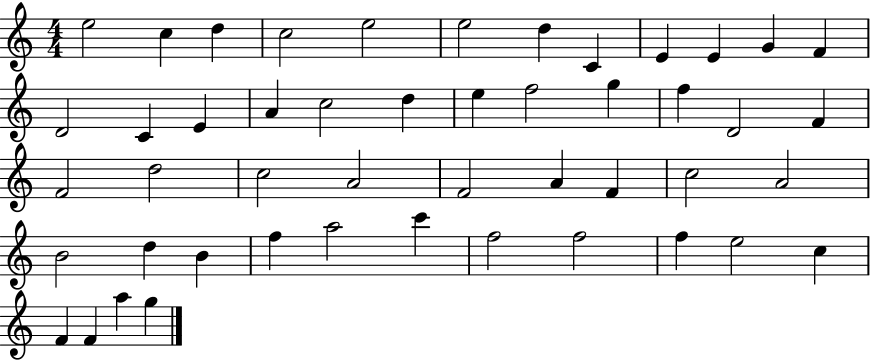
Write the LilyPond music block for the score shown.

{
  \clef treble
  \numericTimeSignature
  \time 4/4
  \key c \major
  e''2 c''4 d''4 | c''2 e''2 | e''2 d''4 c'4 | e'4 e'4 g'4 f'4 | \break d'2 c'4 e'4 | a'4 c''2 d''4 | e''4 f''2 g''4 | f''4 d'2 f'4 | \break f'2 d''2 | c''2 a'2 | f'2 a'4 f'4 | c''2 a'2 | \break b'2 d''4 b'4 | f''4 a''2 c'''4 | f''2 f''2 | f''4 e''2 c''4 | \break f'4 f'4 a''4 g''4 | \bar "|."
}